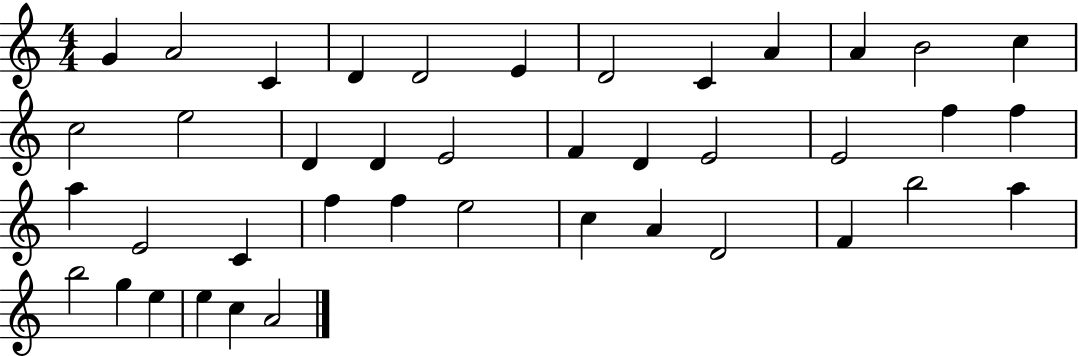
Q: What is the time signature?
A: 4/4